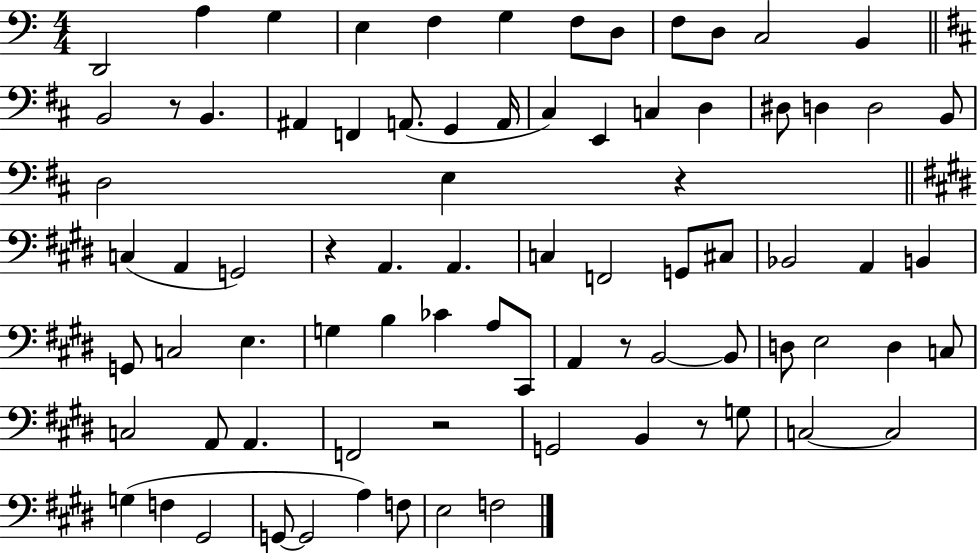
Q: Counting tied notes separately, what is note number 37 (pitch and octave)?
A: G2